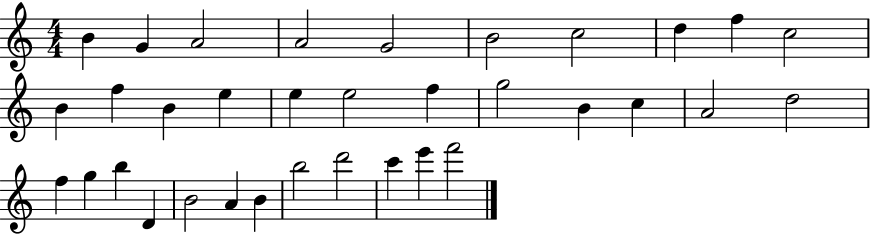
B4/q G4/q A4/h A4/h G4/h B4/h C5/h D5/q F5/q C5/h B4/q F5/q B4/q E5/q E5/q E5/h F5/q G5/h B4/q C5/q A4/h D5/h F5/q G5/q B5/q D4/q B4/h A4/q B4/q B5/h D6/h C6/q E6/q F6/h